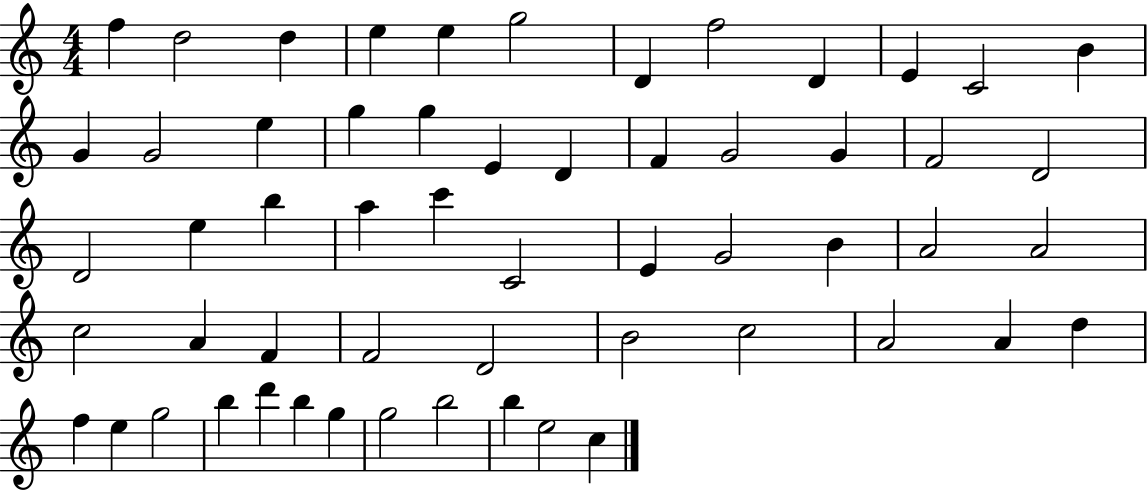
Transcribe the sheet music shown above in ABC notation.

X:1
T:
M:4/4
L:1/8
K:C
f2 d4 d2 | e2 e2 g4 | D2 f4 D2 | E2 C4 B2 |
G2 G4 e2 | g2 g2 E2 D2 | F2 G4 G2 | F4 D4 |
D4 e2 b2 | a2 c'2 C4 | E2 G4 B2 | A4 A4 |
c4 A2 F2 | F4 D4 | B4 c4 | A4 A2 d2 |
f2 e2 g4 | b2 d'2 b2 g2 | g4 b4 | b2 e4 c2 |]